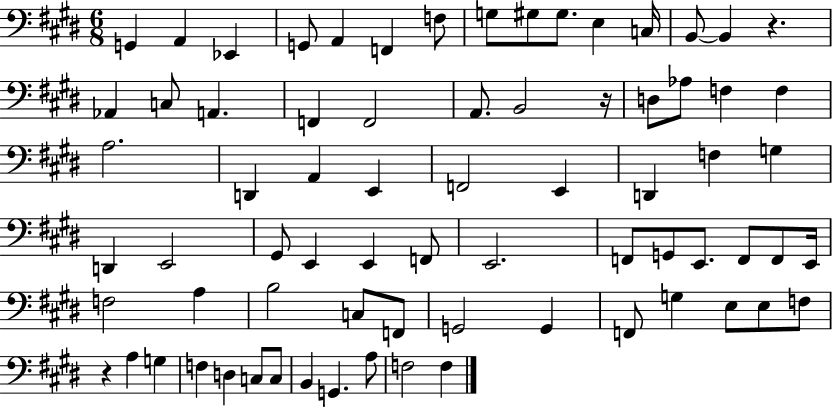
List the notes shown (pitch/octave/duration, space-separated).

G2/q A2/q Eb2/q G2/e A2/q F2/q F3/e G3/e G#3/e G#3/e. E3/q C3/s B2/e B2/q R/q. Ab2/q C3/e A2/q. F2/q F2/h A2/e. B2/h R/s D3/e Ab3/e F3/q F3/q A3/h. D2/q A2/q E2/q F2/h E2/q D2/q F3/q G3/q D2/q E2/h G#2/e E2/q E2/q F2/e E2/h. F2/e G2/e E2/e. F2/e F2/e E2/s F3/h A3/q B3/h C3/e F2/e G2/h G2/q F2/e G3/q E3/e E3/e F3/e R/q A3/q G3/q F3/q D3/q C3/e C3/e B2/q G2/q. A3/e F3/h F3/q